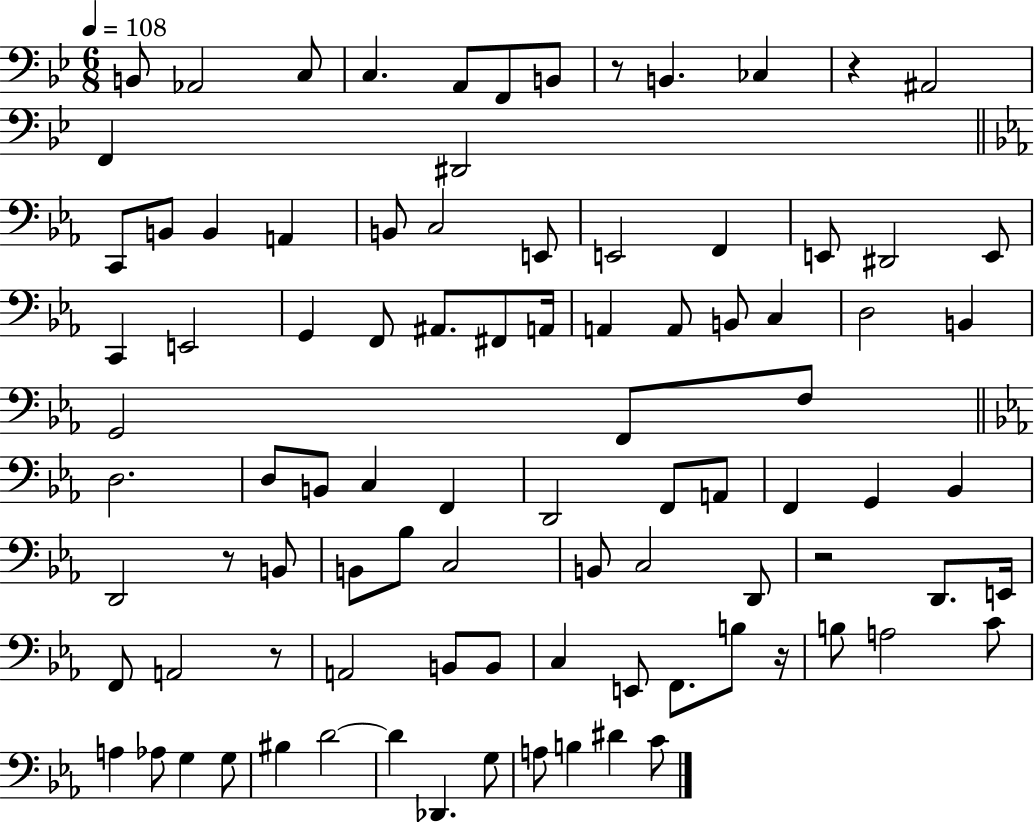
X:1
T:
M:6/8
L:1/8
Q:1/4=108
K:Bb clef=bass
=B,, _A,,4 C, | C,3 A,, F,, =B,, | z =B,,3 _C,2 | z2 ^A,,4 |
F,,2 ^D,,4 ||
K:Cm clef=bass
C,, =B,, =B,,2 =A,,2 | =B,, C,4 =E,, | =E,,4 F,,2 | =E,, ^D,,4 =E,, |
C,,2 =E,,4 | G,,2 F,, ^A,,3/2 ^F,, =A,,/2 | =A,,2 =A,, =B,, C,2 | D,4 =B,,2 |
G,,4 F,, F, ||
K:Eb clef=bass
D,6 | D, =B,, C,2 F,,2 | D,,4 F,, =A,, | F,,2 G,,2 B,,2 |
D,,4 z =B,, | =B,, _B, C,4 | =B,, C,4 D,, | z4 D,,3/2 =E,,/2 |
F,, =A,,4 z | =A,,4 =B,, =B,, | C,2 =E,, F,,3/2 =B, z/2 | =B, =A,4 C |
=A,2 _A, G,2 G, | ^B,2 D4- | D2 _D,,3 G, | =A, =B,2 ^D2 C |]